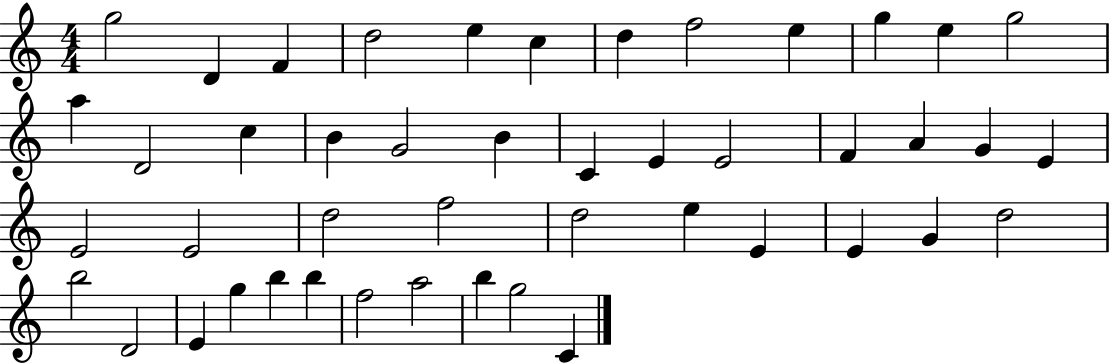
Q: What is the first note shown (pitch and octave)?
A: G5